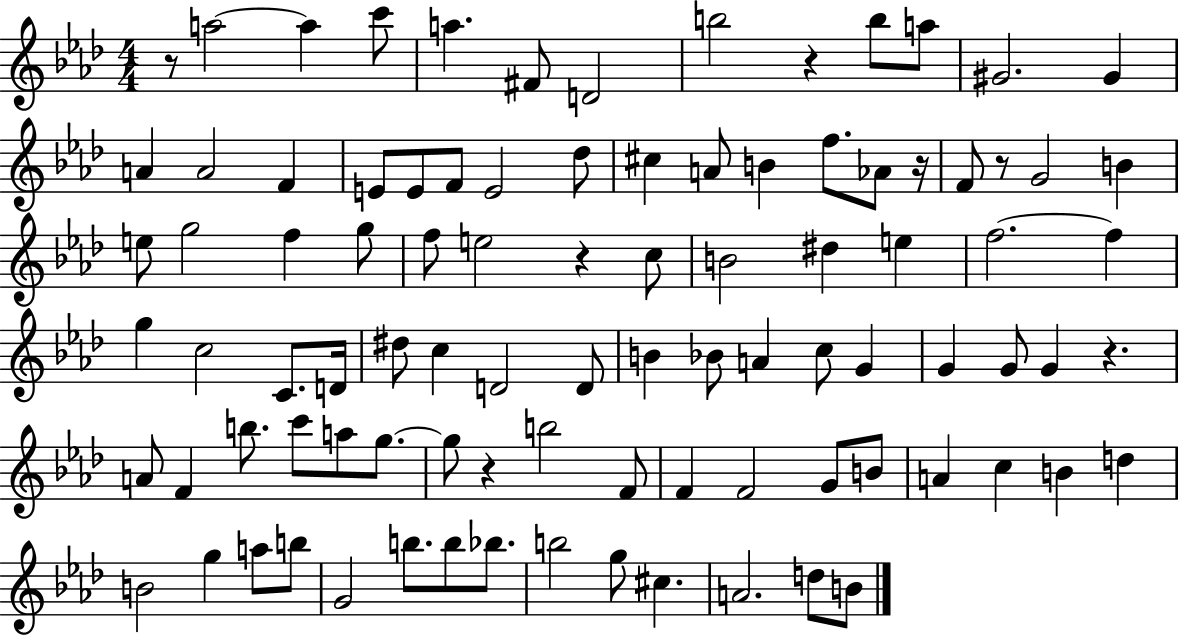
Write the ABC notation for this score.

X:1
T:
M:4/4
L:1/8
K:Ab
z =a4- =a2 c' | =a3 ^F =D4 | =b4 z2 =b =a | ^G6 ^G2 |
=A2 =A4 F2 | =E =E F =E4 d | ^c2 =A =B2 f3/2 _A z/2 | F z G4 =B2 |
=e g4 f2 g | f =e4 z2 c | =B4 ^d2 =e2 | f6- f2 |
g2 c4 C3/2 =D/2 | ^d c2 =D4 =D | =B2 _B =A2 c G2 | G2 G G2 z3 |
=A F2 =b3/2 c' =a g3/2- | g z2 =b4 F | F2 F4 G =B | =A2 c2 =B2 =d2 |
=B4 g2 =a =b | G4 =b3/2 =b _b3/2 | =b4 g ^c3 | =A6 =d =B |]